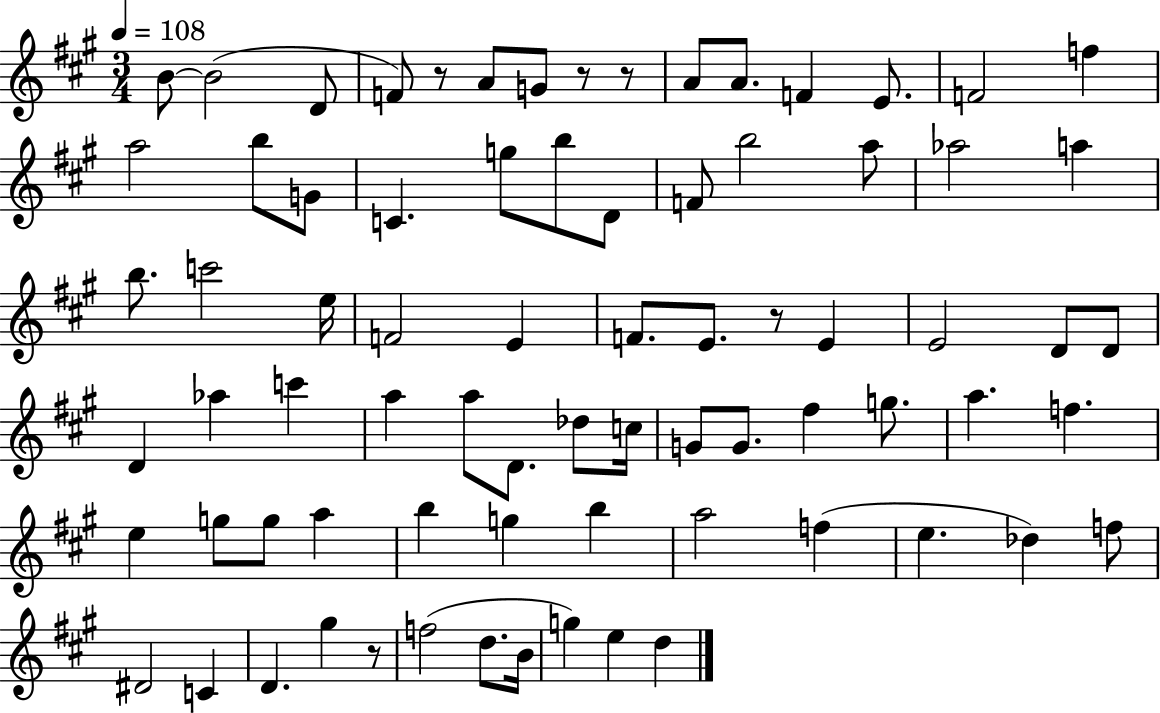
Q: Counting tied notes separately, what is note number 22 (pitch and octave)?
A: A5